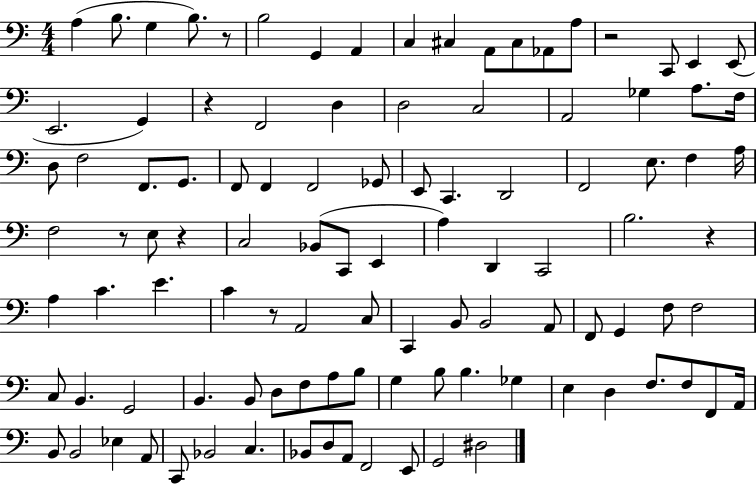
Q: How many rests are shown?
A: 7